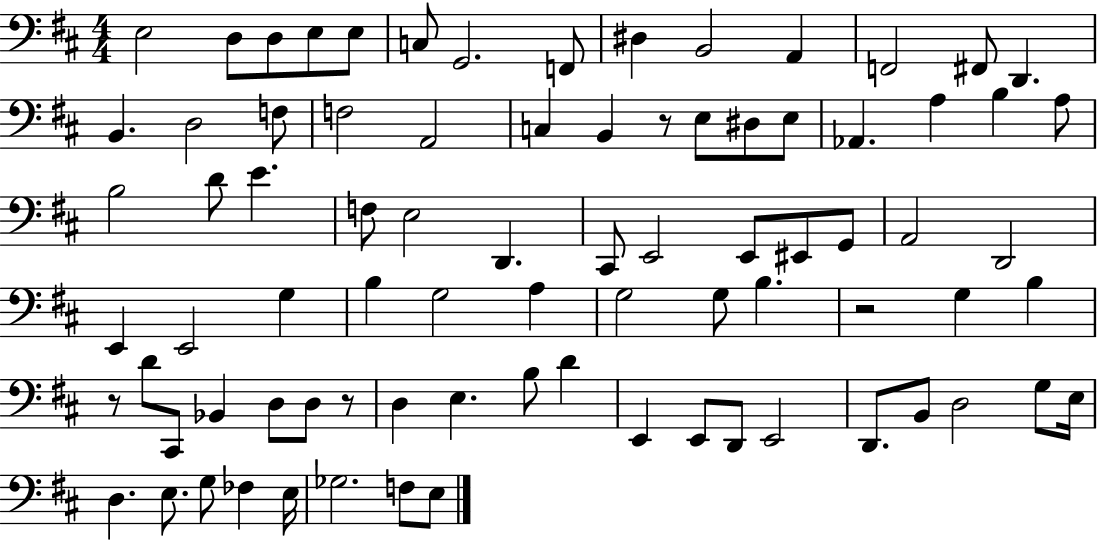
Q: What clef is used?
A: bass